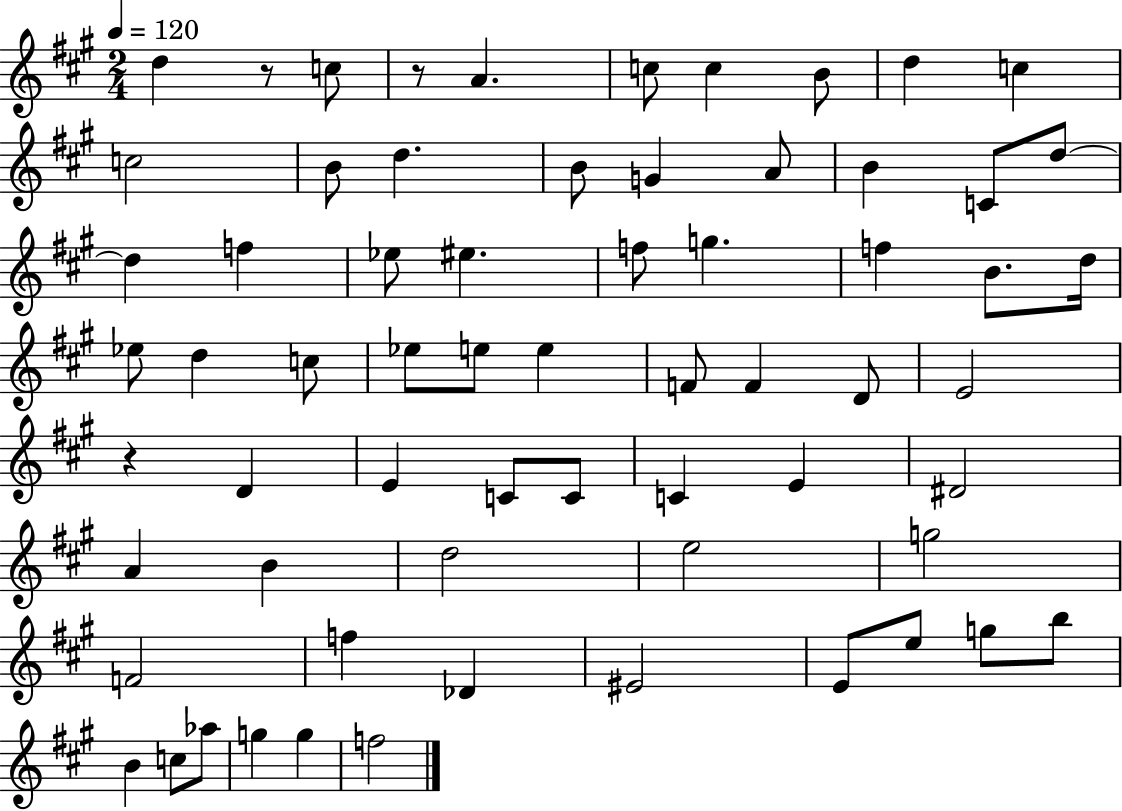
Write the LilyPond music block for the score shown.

{
  \clef treble
  \numericTimeSignature
  \time 2/4
  \key a \major
  \tempo 4 = 120
  d''4 r8 c''8 | r8 a'4. | c''8 c''4 b'8 | d''4 c''4 | \break c''2 | b'8 d''4. | b'8 g'4 a'8 | b'4 c'8 d''8~ | \break d''4 f''4 | ees''8 eis''4. | f''8 g''4. | f''4 b'8. d''16 | \break ees''8 d''4 c''8 | ees''8 e''8 e''4 | f'8 f'4 d'8 | e'2 | \break r4 d'4 | e'4 c'8 c'8 | c'4 e'4 | dis'2 | \break a'4 b'4 | d''2 | e''2 | g''2 | \break f'2 | f''4 des'4 | eis'2 | e'8 e''8 g''8 b''8 | \break b'4 c''8 aes''8 | g''4 g''4 | f''2 | \bar "|."
}